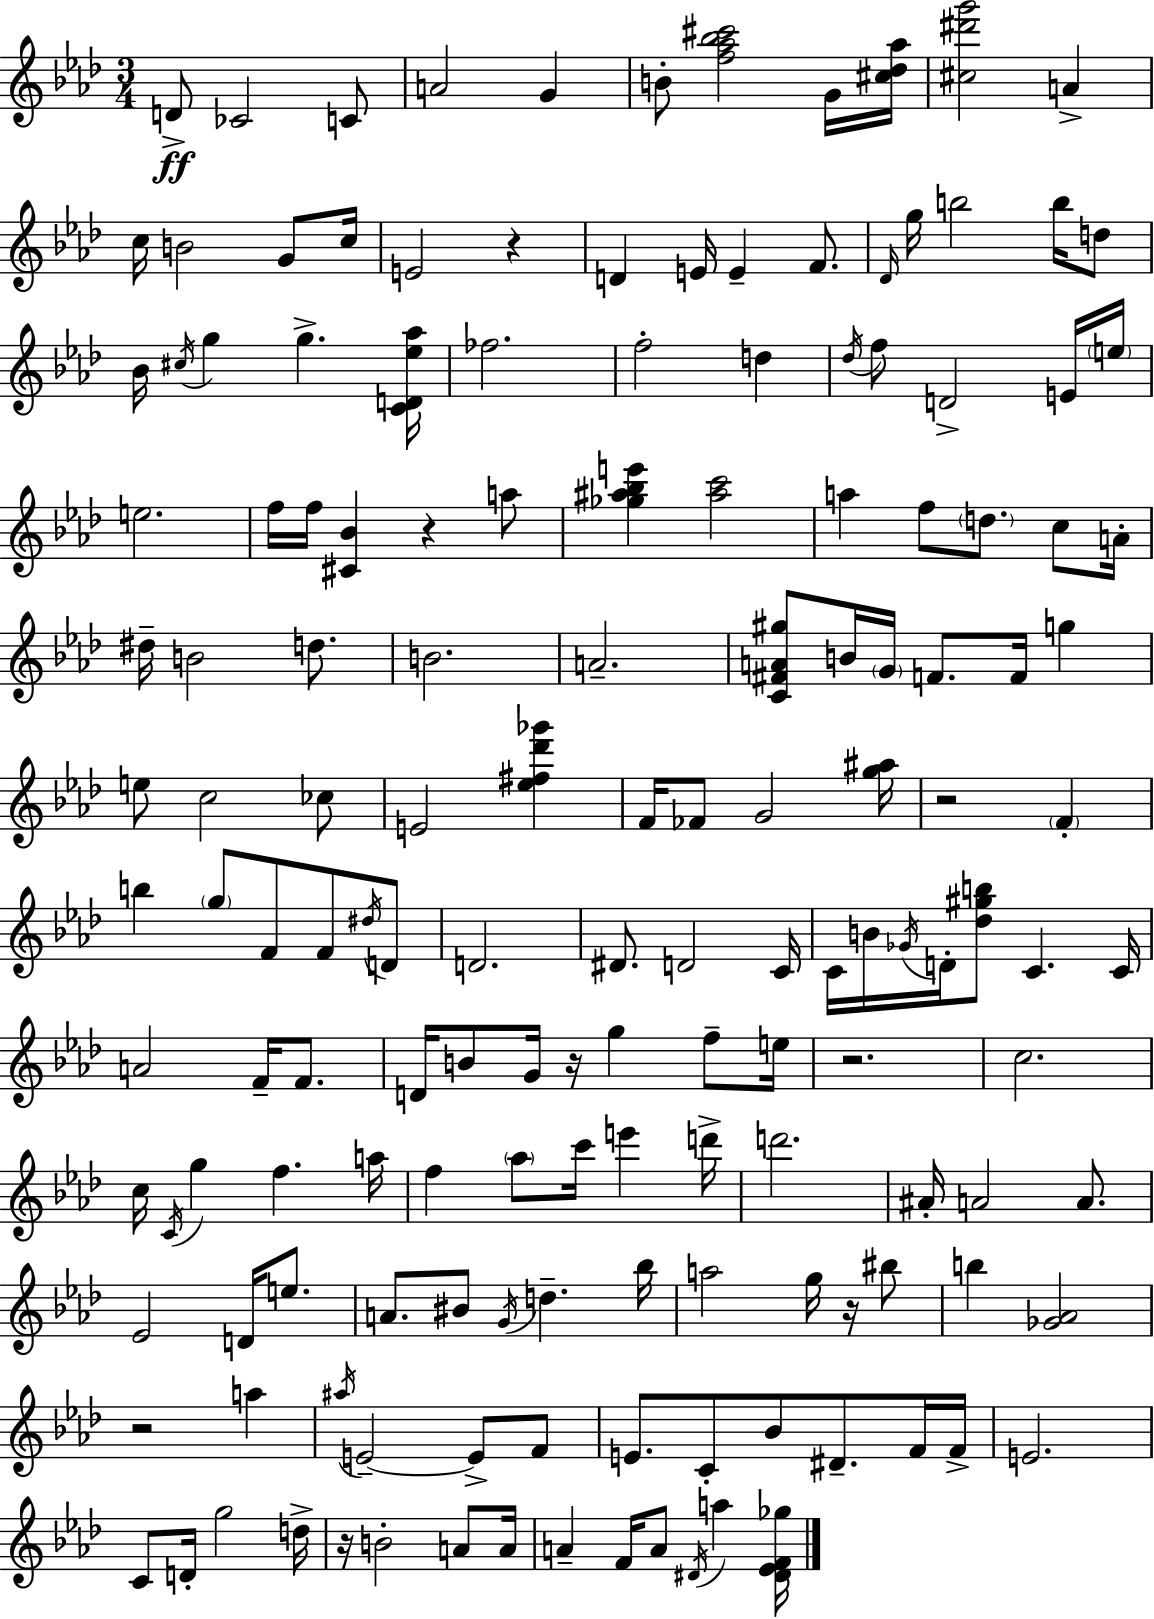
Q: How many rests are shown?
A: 8